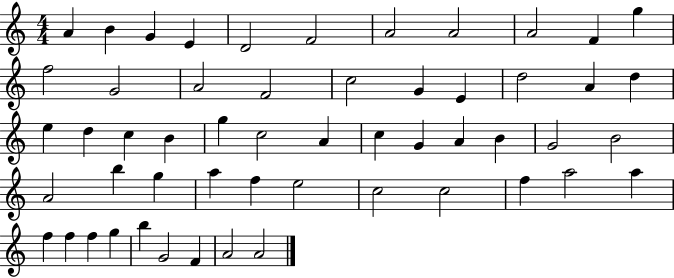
A4/q B4/q G4/q E4/q D4/h F4/h A4/h A4/h A4/h F4/q G5/q F5/h G4/h A4/h F4/h C5/h G4/q E4/q D5/h A4/q D5/q E5/q D5/q C5/q B4/q G5/q C5/h A4/q C5/q G4/q A4/q B4/q G4/h B4/h A4/h B5/q G5/q A5/q F5/q E5/h C5/h C5/h F5/q A5/h A5/q F5/q F5/q F5/q G5/q B5/q G4/h F4/q A4/h A4/h